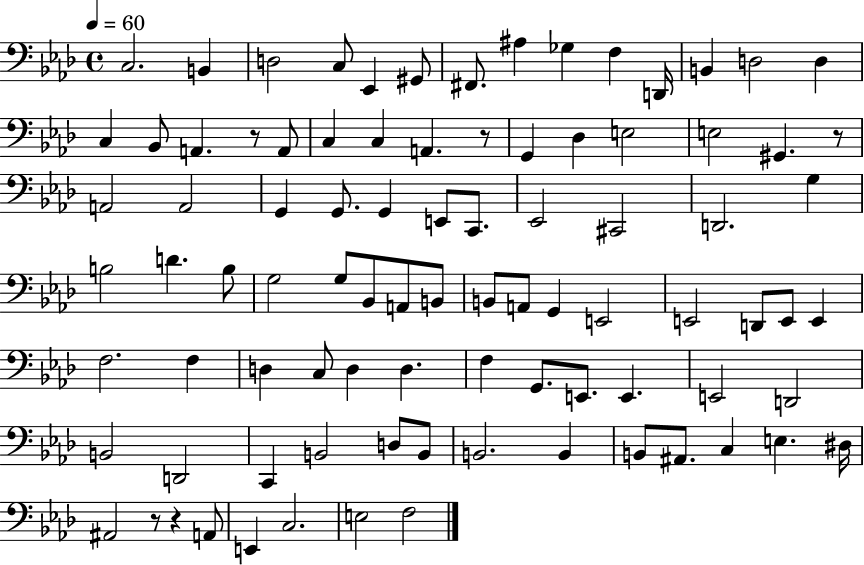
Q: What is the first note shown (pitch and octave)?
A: C3